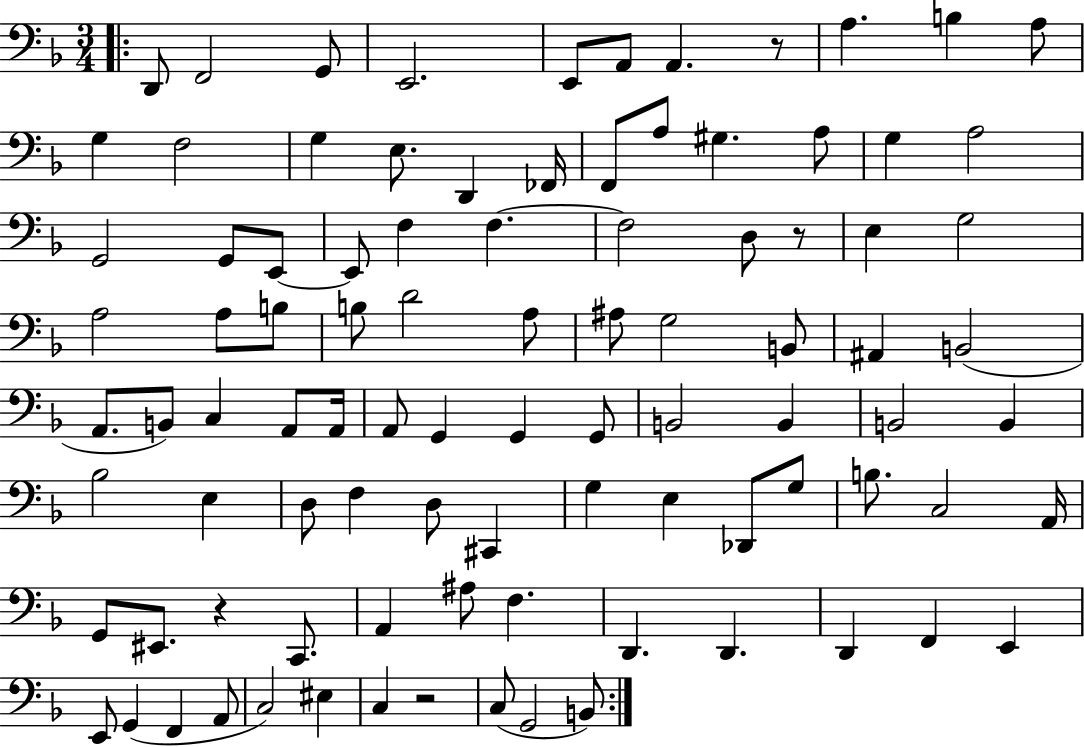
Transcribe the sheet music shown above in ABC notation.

X:1
T:
M:3/4
L:1/8
K:F clef=bass
|: D,, F,,4 G,, | E,,6 | E,, A,, A,,3 z | A,3 =B,2 A, |
G,2 F,4 | G,2 E,3/2 D,,2 _F,,/2 | F,, A, ^G,3 A, | G,2 A,4 |
G,,4 G,, E,,- | E,, F,2 F,3- | F,4 D, z | E,2 G,4 |
A,4 A, =B, | =B, D4 A, | ^A, G,4 =B,, | ^A,,2 (=B,,4 |
A,,3/2 =B,,) C,2 A,, A,,/2 | A,, G,,2 G,,2 G,, | =B,,4 =B,,2 | =B,,4 =B,,2 |
B,4 E,2 | D, F,2 D, ^C,,2 | G,2 E,2 _D,, G, | =B,3/2 C,4 A,,/2 |
G,, ^E,,3/2 z2 C,,3/2 | A,,2 ^A, F,3 | D,,3 D,,3 | D,,2 F,,2 E,,2 |
E,, (G,,2 F,,2 A,, | C,4) ^E,2 | C,2 z4 | (C, G,,4 =B,,) :|